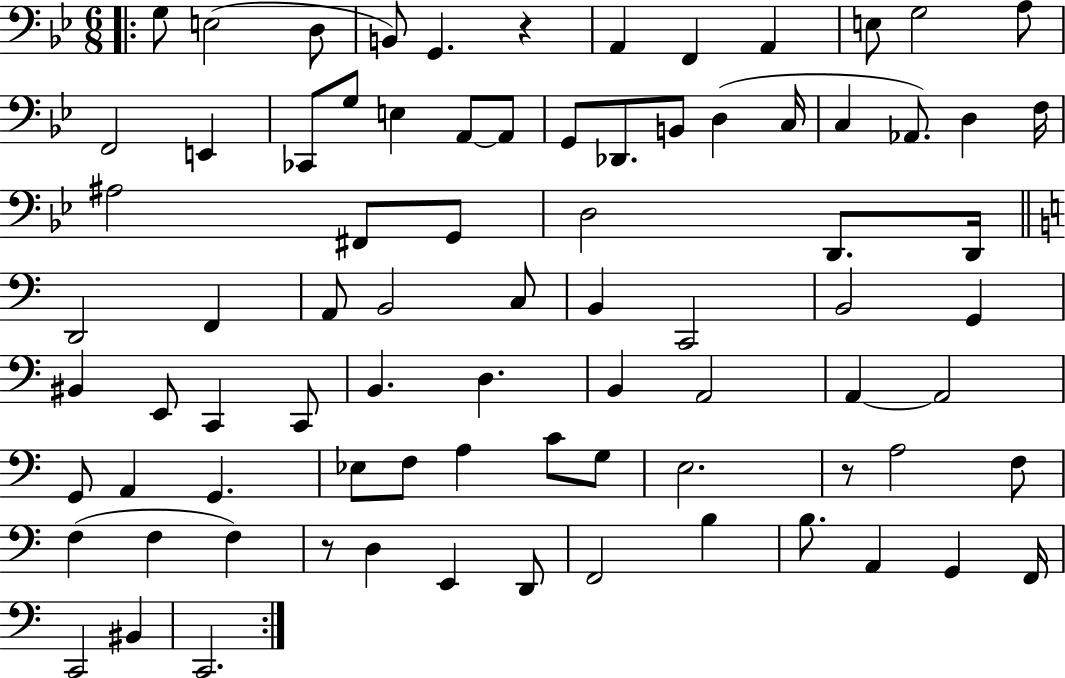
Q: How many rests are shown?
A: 3